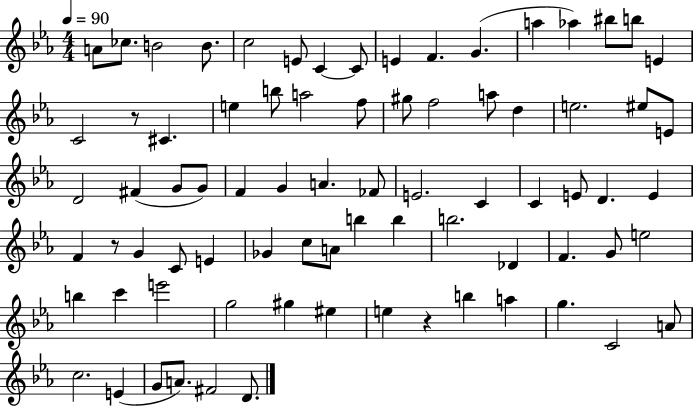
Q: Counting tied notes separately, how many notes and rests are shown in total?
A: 78